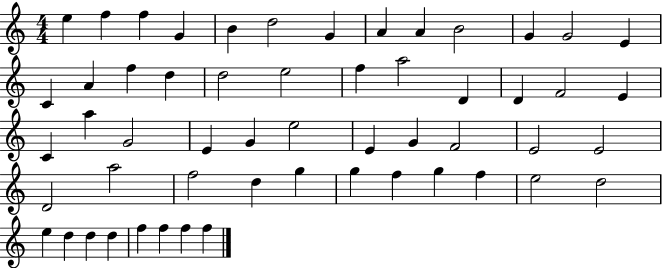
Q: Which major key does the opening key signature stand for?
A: C major